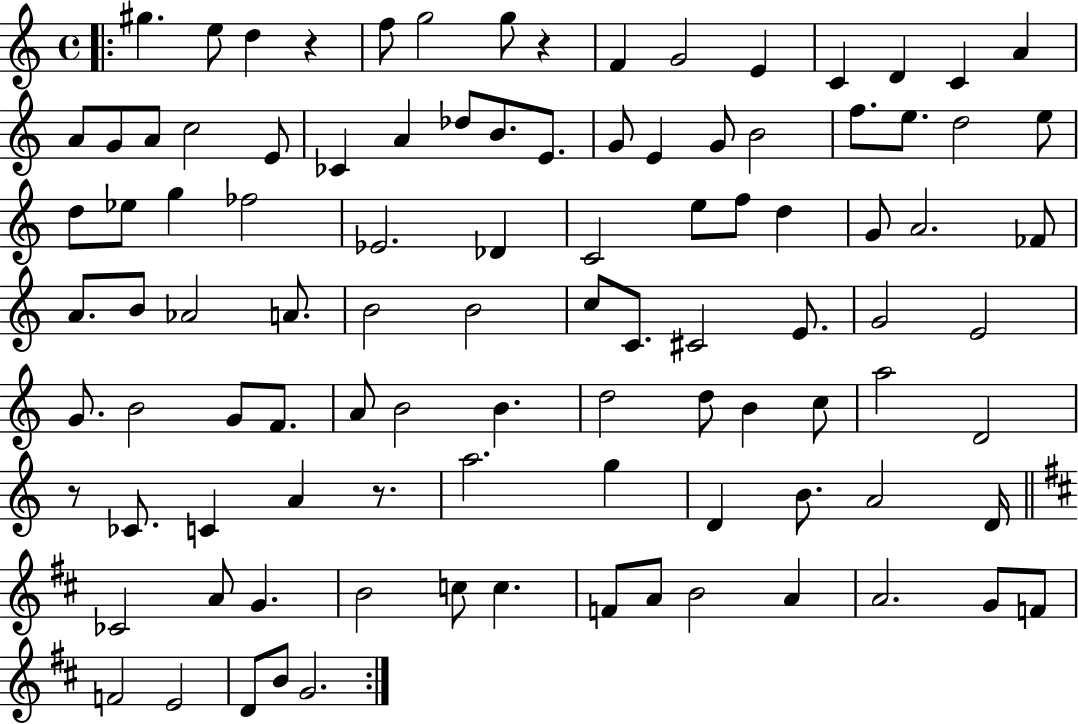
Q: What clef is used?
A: treble